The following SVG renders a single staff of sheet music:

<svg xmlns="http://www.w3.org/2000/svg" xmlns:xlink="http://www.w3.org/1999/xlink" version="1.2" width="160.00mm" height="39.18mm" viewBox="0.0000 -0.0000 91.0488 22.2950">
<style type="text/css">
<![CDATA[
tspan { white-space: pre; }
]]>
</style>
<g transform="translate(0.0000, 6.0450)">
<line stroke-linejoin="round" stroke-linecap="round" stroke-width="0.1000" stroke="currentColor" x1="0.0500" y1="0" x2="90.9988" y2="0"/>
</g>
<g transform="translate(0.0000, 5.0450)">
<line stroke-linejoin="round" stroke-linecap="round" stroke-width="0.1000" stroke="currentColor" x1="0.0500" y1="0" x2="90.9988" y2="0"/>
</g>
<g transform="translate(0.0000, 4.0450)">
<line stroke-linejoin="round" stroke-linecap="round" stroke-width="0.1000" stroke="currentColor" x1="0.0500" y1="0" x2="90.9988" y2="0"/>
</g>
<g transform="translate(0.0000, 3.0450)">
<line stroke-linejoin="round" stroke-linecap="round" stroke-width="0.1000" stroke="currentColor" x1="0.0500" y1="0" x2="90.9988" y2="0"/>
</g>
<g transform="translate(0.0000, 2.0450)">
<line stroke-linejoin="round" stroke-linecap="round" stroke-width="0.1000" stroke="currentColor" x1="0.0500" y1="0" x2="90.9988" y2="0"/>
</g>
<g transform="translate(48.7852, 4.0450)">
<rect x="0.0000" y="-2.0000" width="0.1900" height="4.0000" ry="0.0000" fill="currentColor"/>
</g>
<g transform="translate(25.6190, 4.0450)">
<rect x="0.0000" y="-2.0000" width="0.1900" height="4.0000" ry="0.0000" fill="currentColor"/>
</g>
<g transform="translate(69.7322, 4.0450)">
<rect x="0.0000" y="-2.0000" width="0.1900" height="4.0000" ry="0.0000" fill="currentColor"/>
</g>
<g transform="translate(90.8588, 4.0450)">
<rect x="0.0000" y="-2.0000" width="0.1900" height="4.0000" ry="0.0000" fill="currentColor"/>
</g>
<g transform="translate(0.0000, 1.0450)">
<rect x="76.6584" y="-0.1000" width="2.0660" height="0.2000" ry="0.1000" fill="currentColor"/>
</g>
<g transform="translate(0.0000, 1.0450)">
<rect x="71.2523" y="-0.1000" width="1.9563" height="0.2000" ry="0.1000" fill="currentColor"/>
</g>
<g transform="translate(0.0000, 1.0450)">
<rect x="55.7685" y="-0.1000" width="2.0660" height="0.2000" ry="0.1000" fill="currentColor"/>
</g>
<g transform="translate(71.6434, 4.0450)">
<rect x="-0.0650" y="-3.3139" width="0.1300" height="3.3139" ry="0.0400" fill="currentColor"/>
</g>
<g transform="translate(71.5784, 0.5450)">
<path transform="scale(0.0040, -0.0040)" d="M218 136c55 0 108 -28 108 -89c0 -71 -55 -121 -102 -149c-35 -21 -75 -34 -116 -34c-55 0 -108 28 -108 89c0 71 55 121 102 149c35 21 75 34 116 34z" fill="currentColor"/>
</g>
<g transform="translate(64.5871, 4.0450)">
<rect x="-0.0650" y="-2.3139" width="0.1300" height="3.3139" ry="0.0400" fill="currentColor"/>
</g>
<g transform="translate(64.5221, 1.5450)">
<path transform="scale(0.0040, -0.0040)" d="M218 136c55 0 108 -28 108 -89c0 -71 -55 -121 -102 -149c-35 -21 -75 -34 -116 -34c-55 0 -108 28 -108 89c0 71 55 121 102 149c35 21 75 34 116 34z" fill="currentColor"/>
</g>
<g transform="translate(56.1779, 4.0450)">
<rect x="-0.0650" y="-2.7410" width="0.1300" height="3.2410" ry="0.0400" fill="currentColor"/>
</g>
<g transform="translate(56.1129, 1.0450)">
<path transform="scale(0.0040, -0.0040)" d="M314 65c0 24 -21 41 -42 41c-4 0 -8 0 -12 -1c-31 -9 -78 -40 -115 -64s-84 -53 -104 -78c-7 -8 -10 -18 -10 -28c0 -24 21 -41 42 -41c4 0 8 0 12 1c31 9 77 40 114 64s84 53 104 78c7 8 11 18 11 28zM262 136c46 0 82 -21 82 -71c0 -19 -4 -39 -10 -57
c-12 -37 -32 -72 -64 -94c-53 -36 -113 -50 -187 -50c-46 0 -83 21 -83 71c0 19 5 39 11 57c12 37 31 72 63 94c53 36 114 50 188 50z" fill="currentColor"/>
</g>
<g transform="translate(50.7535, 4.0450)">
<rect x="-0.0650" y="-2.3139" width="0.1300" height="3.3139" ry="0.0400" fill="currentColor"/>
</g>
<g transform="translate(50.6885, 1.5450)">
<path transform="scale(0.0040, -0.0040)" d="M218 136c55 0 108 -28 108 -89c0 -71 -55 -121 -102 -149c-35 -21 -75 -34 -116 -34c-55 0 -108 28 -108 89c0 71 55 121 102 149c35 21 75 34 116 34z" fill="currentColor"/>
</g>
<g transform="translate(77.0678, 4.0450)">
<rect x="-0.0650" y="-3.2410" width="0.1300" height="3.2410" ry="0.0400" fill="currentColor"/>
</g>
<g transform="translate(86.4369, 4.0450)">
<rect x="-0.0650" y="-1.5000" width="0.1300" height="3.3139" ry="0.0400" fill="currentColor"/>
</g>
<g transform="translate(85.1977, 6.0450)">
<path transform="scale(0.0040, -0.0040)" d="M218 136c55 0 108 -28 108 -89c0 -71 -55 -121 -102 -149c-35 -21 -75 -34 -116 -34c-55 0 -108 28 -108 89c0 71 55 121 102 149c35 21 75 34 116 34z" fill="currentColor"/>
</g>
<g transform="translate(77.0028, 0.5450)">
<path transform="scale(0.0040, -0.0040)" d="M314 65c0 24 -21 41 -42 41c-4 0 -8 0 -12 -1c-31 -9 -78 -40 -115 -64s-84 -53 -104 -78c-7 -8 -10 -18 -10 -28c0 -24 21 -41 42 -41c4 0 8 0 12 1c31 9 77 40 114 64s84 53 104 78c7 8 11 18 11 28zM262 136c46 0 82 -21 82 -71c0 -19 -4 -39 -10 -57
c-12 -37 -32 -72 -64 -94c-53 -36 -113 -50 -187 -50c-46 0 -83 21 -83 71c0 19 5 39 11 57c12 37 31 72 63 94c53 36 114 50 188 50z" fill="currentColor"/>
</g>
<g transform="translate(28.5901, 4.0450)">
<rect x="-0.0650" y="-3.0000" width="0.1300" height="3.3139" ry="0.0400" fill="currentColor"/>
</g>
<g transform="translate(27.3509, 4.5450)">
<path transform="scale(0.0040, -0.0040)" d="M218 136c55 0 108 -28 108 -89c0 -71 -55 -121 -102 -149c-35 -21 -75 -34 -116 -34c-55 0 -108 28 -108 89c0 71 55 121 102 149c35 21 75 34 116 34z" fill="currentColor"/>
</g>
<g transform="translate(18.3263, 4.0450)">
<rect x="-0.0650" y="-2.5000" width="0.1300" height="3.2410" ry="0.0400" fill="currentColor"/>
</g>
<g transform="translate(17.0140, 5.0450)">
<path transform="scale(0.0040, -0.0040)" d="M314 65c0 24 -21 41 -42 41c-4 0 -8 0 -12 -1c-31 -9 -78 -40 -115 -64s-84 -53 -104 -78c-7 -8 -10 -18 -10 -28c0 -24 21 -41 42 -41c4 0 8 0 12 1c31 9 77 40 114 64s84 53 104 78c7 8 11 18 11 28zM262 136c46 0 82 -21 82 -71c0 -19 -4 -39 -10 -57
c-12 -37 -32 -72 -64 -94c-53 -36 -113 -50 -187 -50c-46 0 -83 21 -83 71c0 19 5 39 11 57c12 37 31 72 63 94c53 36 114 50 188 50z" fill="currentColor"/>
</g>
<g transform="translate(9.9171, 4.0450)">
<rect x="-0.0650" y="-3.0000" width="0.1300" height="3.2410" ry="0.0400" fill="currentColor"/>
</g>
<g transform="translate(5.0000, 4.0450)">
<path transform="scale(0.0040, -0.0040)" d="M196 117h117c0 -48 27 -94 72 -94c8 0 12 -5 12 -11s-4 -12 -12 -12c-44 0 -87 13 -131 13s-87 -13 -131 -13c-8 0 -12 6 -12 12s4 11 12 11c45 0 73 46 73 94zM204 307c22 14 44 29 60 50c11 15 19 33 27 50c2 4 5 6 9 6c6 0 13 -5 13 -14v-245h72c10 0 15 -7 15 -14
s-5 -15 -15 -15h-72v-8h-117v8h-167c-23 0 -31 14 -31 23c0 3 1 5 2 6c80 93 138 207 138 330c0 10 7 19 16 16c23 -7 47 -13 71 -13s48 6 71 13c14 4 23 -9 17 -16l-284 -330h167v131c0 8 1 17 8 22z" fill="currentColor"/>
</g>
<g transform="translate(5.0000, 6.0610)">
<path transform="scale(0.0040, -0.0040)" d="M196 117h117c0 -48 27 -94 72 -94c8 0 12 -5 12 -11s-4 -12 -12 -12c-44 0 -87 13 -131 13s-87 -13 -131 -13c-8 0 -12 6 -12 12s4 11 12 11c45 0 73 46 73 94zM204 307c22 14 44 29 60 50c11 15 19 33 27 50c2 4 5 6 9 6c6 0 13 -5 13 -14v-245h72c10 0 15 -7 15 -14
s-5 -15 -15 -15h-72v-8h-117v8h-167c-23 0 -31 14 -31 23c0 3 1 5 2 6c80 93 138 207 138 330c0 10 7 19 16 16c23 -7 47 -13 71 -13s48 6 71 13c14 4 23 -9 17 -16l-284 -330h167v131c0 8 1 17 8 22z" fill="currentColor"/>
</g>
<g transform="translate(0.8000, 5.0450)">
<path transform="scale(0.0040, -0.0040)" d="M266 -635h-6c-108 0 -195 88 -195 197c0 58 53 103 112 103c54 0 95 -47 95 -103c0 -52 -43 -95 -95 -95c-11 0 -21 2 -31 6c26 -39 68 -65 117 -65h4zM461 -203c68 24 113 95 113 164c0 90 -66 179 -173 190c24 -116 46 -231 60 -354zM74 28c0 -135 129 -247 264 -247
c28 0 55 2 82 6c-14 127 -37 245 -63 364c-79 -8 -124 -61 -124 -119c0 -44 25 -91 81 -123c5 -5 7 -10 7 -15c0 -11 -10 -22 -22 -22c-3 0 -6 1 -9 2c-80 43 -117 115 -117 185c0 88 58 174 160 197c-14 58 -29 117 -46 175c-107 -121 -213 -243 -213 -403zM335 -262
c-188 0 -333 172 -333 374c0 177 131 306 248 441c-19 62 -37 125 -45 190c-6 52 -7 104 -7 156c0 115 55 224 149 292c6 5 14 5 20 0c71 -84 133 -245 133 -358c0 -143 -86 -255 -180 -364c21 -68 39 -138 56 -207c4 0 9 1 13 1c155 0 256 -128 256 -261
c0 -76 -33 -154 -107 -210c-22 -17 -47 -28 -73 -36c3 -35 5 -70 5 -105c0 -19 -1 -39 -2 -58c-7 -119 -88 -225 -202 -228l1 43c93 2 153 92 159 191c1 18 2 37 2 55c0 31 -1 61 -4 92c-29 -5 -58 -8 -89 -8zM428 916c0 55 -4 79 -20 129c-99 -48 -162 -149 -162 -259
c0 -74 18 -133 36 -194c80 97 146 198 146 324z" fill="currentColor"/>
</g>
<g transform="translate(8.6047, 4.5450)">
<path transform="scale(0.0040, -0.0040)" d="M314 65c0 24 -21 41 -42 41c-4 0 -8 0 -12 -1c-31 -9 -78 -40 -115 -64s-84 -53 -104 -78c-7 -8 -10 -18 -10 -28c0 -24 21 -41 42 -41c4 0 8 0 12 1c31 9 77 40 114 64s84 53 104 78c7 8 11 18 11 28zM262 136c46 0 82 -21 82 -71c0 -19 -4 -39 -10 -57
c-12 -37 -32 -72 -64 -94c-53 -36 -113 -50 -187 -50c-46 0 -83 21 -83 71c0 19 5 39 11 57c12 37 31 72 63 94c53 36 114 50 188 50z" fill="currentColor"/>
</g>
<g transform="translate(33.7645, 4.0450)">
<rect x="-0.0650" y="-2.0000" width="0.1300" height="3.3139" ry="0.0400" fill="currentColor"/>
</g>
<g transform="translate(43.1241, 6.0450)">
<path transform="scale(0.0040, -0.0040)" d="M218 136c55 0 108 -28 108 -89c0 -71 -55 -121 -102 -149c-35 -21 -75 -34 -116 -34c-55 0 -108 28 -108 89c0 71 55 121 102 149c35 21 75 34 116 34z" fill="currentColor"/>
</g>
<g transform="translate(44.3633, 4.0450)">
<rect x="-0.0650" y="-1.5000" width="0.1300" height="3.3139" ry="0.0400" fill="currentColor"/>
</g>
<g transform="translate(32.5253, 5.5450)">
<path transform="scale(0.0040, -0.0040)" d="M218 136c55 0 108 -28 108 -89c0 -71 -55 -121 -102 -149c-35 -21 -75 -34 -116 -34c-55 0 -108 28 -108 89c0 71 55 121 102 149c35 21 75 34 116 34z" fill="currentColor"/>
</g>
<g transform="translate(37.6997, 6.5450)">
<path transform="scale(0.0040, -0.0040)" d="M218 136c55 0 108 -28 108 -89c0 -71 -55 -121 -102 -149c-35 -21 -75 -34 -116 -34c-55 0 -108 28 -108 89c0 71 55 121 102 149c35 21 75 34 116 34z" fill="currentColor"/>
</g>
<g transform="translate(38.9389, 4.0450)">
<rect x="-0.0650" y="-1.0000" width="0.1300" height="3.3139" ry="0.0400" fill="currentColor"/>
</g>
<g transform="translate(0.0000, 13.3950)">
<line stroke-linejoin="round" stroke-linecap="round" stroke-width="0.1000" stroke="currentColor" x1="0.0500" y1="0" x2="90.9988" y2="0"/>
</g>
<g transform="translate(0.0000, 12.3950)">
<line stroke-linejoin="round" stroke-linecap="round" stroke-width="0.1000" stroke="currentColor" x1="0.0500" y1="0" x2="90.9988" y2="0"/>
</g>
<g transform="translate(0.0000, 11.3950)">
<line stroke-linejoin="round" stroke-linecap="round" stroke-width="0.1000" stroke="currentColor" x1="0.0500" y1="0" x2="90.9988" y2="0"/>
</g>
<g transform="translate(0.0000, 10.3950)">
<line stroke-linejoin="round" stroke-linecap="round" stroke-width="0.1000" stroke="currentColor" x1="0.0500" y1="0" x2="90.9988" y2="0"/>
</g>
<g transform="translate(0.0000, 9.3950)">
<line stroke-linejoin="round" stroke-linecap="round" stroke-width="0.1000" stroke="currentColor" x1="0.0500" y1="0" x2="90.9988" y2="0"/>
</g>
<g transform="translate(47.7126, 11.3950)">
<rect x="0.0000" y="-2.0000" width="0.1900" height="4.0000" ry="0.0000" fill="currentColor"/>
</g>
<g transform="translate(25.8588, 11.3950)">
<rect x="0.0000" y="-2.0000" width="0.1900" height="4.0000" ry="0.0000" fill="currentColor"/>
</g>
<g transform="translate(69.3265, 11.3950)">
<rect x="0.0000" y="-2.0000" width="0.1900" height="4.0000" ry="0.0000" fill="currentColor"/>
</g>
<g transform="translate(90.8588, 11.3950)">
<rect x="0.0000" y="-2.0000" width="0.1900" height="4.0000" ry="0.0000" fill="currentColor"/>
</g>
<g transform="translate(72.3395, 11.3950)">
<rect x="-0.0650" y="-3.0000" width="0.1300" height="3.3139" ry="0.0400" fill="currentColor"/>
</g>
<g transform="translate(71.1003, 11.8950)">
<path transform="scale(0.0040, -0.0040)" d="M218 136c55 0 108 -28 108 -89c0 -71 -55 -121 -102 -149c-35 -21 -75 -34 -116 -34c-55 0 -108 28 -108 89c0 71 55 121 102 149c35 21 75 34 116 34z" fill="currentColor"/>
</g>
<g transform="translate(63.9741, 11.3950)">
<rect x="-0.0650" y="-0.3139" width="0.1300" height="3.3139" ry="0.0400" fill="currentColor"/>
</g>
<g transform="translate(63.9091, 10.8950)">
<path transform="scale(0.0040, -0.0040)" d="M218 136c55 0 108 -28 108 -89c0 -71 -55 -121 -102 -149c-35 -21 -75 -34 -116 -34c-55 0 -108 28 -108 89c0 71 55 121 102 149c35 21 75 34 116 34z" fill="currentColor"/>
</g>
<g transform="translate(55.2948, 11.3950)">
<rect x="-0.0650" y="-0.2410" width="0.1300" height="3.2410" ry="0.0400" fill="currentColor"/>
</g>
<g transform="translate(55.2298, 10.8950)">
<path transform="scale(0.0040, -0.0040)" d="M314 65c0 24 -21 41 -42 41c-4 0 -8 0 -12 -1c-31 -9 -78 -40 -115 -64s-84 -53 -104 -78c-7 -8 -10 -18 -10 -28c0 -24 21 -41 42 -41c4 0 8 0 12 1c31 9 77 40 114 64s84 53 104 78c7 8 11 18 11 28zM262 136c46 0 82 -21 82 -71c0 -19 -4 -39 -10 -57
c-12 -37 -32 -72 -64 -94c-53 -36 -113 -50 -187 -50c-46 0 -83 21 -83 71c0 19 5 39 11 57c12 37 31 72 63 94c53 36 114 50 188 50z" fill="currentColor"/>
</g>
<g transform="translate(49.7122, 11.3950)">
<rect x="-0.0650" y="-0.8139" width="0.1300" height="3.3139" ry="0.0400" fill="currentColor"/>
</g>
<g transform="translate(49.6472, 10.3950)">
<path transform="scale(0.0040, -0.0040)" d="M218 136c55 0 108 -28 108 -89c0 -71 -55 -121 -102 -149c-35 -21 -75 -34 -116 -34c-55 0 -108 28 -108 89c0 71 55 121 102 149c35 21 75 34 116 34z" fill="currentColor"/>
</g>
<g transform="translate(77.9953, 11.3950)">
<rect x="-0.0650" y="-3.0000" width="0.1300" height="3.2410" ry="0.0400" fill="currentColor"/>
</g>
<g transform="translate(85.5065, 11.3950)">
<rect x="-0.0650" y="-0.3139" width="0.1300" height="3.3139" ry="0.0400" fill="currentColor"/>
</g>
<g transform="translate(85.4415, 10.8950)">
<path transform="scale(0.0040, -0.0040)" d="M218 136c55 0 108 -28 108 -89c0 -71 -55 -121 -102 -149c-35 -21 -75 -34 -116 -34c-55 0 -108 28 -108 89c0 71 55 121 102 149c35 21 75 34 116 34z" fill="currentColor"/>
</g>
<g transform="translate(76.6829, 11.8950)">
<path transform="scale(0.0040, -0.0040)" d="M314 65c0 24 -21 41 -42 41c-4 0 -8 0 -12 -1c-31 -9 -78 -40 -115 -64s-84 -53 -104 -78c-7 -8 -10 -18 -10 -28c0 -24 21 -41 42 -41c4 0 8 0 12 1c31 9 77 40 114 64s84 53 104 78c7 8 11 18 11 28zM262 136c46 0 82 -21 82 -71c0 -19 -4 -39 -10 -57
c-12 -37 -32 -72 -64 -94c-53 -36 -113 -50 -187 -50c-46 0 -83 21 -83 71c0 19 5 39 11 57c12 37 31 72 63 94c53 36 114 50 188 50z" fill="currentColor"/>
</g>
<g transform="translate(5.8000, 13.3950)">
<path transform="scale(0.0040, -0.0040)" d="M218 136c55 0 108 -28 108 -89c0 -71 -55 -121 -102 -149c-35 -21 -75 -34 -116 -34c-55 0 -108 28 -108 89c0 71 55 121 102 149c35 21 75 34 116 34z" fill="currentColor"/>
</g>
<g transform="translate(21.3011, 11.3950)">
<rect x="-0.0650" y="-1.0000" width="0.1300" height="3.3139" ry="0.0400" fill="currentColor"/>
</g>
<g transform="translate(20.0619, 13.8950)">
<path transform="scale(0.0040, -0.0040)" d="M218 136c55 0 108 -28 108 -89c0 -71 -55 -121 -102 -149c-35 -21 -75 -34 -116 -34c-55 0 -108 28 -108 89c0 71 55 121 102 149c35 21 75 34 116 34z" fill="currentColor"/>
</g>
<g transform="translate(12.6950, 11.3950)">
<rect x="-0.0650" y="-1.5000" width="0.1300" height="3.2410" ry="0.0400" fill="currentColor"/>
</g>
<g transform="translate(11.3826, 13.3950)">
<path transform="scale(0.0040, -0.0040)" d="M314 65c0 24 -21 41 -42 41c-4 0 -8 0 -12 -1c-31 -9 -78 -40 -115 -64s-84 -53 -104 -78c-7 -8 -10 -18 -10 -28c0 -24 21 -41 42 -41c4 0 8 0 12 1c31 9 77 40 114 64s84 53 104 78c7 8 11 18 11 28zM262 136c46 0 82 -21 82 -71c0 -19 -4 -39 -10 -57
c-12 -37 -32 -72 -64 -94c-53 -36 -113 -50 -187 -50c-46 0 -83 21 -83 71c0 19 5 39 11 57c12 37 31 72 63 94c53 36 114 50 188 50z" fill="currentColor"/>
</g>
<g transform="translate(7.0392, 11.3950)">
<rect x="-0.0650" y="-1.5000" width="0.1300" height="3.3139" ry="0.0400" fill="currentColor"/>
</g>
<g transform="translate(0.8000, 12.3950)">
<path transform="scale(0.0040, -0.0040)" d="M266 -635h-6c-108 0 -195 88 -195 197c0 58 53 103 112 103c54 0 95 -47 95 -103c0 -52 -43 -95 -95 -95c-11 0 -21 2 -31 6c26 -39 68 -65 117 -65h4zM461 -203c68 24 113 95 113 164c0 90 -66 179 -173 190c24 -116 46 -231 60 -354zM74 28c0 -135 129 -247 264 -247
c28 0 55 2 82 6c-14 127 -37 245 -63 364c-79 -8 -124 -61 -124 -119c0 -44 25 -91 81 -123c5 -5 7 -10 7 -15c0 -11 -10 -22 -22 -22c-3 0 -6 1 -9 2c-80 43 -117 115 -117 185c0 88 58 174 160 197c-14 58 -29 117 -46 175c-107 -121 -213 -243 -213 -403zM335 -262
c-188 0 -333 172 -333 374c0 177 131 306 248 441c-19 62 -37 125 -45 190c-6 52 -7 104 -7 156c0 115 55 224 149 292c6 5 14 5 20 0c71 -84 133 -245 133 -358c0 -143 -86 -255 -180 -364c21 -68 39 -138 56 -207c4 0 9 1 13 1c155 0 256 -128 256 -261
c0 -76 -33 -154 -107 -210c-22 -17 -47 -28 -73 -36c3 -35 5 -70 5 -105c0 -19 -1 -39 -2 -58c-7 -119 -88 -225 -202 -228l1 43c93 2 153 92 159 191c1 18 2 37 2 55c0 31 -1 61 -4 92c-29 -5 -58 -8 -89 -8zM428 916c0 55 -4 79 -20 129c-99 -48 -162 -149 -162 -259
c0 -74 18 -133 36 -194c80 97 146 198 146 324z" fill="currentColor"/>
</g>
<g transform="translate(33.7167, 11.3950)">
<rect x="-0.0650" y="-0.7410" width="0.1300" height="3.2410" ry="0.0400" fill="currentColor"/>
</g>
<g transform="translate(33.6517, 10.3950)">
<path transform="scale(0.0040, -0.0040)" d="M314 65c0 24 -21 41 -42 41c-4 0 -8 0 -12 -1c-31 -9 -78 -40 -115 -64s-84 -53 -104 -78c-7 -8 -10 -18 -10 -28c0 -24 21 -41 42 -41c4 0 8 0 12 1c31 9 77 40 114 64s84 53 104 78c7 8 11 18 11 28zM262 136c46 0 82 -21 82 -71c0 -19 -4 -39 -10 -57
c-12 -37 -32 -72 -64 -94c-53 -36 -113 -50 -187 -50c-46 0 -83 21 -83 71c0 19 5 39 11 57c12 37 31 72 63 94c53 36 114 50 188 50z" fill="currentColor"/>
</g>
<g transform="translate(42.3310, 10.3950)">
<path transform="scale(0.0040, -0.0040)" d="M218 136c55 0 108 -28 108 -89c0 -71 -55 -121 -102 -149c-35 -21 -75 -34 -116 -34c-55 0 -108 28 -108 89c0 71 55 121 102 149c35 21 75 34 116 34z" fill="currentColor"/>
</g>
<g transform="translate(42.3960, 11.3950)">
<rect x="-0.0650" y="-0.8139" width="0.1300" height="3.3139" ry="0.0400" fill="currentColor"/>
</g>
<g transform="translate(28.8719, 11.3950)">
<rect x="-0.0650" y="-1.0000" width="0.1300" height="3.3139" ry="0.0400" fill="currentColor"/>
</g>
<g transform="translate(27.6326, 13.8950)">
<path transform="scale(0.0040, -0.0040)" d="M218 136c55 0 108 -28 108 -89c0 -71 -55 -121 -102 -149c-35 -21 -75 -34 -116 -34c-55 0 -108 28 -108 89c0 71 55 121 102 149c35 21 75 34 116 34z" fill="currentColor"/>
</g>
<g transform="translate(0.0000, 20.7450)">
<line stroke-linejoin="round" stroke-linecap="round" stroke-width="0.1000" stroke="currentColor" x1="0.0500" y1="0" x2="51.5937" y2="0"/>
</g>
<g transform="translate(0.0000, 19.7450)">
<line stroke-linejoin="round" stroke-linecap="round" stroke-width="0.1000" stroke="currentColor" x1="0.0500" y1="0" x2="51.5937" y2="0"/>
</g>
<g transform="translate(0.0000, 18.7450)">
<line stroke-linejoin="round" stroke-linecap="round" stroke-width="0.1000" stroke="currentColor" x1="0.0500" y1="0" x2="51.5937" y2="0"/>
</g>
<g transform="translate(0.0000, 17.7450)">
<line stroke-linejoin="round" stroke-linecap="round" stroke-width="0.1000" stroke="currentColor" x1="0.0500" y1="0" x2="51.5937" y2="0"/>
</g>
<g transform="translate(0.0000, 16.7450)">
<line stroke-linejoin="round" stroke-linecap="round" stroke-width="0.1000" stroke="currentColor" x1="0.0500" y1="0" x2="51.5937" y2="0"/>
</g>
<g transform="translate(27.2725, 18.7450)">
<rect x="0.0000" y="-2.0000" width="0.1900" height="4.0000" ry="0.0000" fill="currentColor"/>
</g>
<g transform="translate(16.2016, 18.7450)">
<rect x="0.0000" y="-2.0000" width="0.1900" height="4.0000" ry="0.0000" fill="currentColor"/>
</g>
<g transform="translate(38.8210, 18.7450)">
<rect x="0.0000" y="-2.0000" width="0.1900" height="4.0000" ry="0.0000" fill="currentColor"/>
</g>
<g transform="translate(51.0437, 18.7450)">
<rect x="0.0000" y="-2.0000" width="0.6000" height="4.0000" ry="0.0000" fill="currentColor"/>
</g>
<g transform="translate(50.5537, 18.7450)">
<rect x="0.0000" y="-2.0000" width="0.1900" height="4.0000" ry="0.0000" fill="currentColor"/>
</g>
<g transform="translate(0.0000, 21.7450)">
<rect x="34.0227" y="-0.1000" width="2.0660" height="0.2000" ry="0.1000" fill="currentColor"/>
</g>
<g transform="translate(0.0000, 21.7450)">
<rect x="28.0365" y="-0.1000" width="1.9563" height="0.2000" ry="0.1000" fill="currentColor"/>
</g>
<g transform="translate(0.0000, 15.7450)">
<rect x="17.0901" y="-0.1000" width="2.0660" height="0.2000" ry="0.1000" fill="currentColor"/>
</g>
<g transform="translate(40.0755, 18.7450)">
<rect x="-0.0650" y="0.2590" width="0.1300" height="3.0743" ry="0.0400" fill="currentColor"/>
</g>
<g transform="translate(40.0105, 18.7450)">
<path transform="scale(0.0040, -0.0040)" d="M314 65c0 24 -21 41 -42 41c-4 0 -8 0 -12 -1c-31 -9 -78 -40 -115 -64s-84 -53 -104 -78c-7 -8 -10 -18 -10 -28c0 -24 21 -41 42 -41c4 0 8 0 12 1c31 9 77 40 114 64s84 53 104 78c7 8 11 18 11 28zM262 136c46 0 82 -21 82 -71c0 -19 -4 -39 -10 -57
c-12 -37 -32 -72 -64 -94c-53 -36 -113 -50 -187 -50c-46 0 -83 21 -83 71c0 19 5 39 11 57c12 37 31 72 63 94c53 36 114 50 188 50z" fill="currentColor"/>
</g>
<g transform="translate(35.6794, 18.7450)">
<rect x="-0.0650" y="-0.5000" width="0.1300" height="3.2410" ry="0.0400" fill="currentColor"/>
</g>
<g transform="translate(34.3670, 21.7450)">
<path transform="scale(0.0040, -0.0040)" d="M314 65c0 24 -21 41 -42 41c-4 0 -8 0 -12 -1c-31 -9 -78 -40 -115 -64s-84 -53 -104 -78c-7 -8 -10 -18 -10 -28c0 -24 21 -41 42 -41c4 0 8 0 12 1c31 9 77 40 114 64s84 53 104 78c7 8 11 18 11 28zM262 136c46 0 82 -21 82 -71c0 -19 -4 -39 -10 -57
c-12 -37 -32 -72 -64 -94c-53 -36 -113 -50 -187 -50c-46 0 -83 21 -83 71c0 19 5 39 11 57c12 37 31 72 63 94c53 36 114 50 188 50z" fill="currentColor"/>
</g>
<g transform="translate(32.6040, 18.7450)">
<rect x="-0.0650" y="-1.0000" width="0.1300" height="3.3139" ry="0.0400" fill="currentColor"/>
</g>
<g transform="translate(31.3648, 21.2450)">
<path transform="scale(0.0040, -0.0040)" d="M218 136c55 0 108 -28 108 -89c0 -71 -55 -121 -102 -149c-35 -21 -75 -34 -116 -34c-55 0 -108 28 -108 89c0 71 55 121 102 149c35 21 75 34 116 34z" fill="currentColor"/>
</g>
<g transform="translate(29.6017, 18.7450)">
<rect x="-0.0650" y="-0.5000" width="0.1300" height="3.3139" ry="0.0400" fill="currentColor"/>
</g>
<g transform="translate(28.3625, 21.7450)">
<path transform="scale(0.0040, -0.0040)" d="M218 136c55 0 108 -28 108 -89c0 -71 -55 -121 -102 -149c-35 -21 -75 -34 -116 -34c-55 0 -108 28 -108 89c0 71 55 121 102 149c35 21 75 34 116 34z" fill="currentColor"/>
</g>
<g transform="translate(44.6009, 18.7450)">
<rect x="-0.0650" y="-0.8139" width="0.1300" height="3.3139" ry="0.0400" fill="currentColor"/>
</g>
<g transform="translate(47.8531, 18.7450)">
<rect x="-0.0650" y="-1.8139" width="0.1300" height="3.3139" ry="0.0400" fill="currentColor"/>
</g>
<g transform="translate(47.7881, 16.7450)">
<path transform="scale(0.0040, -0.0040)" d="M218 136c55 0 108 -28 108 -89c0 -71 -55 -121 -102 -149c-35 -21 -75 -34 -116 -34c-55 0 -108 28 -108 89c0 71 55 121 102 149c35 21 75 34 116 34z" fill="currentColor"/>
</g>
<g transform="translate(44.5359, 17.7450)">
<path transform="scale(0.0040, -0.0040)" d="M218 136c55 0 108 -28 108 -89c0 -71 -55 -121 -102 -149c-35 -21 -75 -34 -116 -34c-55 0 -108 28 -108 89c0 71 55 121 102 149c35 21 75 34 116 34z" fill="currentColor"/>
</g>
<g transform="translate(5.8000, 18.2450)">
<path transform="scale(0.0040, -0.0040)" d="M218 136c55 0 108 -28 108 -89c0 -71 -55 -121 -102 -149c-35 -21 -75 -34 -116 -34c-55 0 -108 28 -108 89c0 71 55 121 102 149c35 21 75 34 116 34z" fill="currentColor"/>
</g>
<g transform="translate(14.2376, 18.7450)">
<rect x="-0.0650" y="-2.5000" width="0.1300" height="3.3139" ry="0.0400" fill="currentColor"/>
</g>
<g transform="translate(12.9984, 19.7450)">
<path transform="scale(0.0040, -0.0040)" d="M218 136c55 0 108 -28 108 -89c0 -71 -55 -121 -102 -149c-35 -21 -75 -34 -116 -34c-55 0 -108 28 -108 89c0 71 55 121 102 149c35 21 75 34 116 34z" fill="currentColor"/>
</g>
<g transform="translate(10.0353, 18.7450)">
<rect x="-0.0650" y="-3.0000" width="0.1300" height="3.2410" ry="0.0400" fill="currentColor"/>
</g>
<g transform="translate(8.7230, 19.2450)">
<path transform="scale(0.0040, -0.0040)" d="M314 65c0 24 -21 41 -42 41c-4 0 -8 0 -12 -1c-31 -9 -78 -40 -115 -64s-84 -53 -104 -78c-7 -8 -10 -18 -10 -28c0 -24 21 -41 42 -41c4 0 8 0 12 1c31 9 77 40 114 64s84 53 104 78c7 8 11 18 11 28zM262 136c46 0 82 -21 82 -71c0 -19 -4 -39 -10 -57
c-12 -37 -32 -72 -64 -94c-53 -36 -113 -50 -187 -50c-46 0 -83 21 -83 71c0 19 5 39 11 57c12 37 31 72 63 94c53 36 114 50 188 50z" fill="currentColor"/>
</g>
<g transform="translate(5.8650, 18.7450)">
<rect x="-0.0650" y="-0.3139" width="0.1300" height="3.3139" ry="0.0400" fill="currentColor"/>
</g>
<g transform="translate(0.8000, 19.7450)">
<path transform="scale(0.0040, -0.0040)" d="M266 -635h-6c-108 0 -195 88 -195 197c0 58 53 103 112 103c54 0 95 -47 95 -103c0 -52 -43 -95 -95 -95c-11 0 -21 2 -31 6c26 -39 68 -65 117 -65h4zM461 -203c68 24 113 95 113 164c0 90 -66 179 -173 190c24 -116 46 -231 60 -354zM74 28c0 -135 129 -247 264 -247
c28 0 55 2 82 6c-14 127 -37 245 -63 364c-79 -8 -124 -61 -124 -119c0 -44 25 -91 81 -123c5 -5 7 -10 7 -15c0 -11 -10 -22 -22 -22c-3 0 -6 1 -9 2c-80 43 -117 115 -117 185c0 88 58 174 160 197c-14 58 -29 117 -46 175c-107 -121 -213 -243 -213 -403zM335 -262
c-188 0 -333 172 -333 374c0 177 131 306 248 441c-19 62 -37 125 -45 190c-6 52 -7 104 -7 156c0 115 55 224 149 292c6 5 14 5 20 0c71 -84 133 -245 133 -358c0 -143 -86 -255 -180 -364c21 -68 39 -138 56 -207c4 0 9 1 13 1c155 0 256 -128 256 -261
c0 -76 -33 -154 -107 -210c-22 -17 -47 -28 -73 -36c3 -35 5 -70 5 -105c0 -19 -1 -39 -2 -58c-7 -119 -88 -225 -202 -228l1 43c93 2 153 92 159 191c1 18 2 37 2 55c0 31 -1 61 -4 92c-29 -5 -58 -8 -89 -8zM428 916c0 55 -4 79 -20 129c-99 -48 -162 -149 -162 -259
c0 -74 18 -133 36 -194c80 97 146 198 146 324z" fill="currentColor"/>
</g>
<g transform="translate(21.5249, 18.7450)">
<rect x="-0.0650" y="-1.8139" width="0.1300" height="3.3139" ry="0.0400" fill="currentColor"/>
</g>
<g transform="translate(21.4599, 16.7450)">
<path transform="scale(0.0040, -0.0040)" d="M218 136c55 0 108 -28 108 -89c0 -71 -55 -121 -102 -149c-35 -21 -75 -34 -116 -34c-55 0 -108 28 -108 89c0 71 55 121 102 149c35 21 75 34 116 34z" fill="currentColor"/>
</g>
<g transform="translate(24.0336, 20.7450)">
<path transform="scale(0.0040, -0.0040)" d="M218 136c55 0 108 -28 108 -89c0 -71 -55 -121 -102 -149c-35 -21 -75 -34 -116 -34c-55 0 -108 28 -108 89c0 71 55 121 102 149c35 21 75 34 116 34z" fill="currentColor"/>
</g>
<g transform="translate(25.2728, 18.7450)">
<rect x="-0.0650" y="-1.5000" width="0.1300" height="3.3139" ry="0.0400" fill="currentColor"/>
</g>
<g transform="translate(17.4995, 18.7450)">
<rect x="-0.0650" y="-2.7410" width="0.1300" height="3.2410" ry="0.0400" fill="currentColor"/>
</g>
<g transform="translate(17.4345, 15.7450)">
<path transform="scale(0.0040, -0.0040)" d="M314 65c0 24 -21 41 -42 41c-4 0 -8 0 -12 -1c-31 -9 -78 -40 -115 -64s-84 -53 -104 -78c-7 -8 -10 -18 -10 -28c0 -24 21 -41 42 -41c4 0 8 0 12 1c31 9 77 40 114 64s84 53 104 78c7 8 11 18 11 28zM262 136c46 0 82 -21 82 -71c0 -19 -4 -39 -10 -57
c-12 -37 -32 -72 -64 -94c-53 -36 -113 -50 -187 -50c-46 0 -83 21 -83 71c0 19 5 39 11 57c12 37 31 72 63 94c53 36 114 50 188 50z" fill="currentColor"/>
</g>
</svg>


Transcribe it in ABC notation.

X:1
T:
M:4/4
L:1/8
K:C
A4 G4 | A2 F2 D2 E2 | g2 a4 g2 | b2 b4 E2 |
E2 E4 D2 | D2 d4 d2 | d2 c4 c2 | A2 A4 c2 |
c2 A4 G2 | a4 f2 E2 | C2 D2 C4 | B4 d2 f2 |]